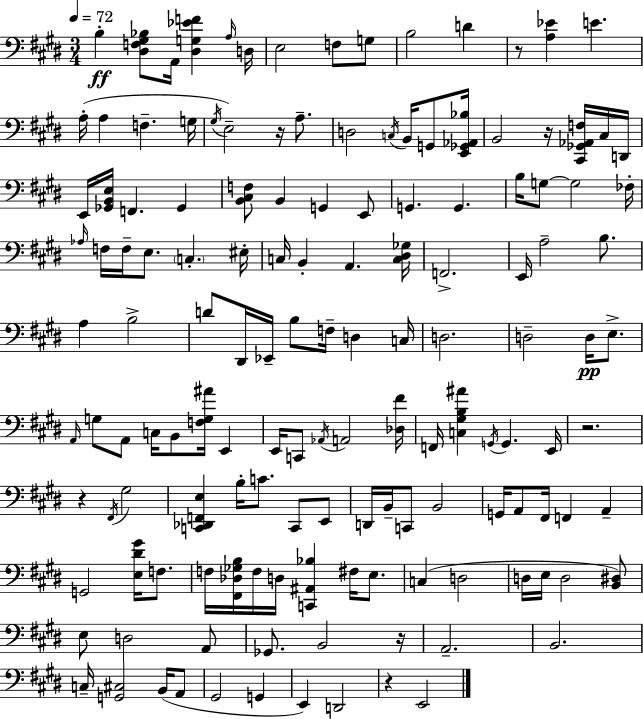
{
  \clef bass
  \numericTimeSignature
  \time 3/4
  \key e \major
  \tempo 4 = 72
  b4-.\ff <dis f gis bes>8 a,16 <dis g ees' f'>4 \grace { a16 } d16 | e2 f8 g8 | b2 d'4 | r8 <a ees'>4 e'4. | \break a16-.( a4 f4.-- g16 | \acciaccatura { gis16 }) e2-- r16 a8.-- | d2 \acciaccatura { c16 } b,16 g,8 <e, ges, aes, bes>16 | b,2 r16 <cis, ges, aes, f>16 cis16 d,16 | \break e,16 <ges, b, e>16 f,4. ges,4 | <b, cis f>8 b,4 g,4 e,8 | g,4. g,4. | b16 g8~ g2 fes16-. | \break \grace { aes16 } f16 f16-- e8. \parenthesize c4.-. eis16-. | c16 b,4-. a,4. <c dis ges>16 | f,2.-> | e,16 a2-- b8. | \break a4 b2-> | d'8 dis,16 ees,16-- b8 f16-- d4 c16 | d2. | d2-- d16\pp e8.-> | \break \grace { a,16 } g8 a,8 c16 b,8 <f g ais'>16 e,4 | e,16 c,8 \acciaccatura { aes,16 } a,2 <des fis'>16 | f,16 <c gis b ais'>4 \acciaccatura { g,16 } g,4. e,16 | r2. | \break r4 \acciaccatura { fis,16 } gis2 | <c, des, f, e>4 b16-. c'8. c,8 e,8 | d,16 b,16-- c,8 b,2 | g,16 a,8 fis,16 f,4 a,4-- | \break g,2 <e dis' gis'>16 f8. | f16 <fis, des ges b>16 f16 d16 <c, ais, bes>4 fis16 e8. | c4( d2 | d16 e16 d2 <b, dis>8) | \break e8 d2 a,8 | ges,8. b,2 r16 | a,2.-- | b,2. | \break c16-- <g, cis>2 b,16( a,8 | gis,2 g,4 | e,4) d,2 | r4 e,2 | \break \bar "|."
}